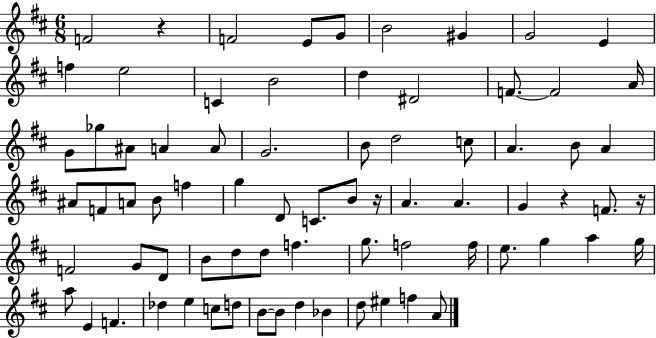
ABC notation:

X:1
T:
M:6/8
L:1/8
K:D
=F4 z2 | =F4 E G | B4 ^G2 | G4 E2 |
=f2 e4 | =C2 B4 | d2 ^D4 | =F3/2- =F4 A/2 |
G _g ^A =A2 =A | G6 | B d4 =c | A3 B A2 |
^A =F =A B =f2 | g2 D =C3/2 B z/2 | A3 A3 | G2 z2 =F3/2 z/2 |
=F4 G D | B d d =f3 | g3/2 =f4 =f/2 | e3/2 g2 a2 g/2 |
a E2 =F3 | _d2 e2 =c =d | B- B d2 _B2 | d ^e2 =f2 A |]